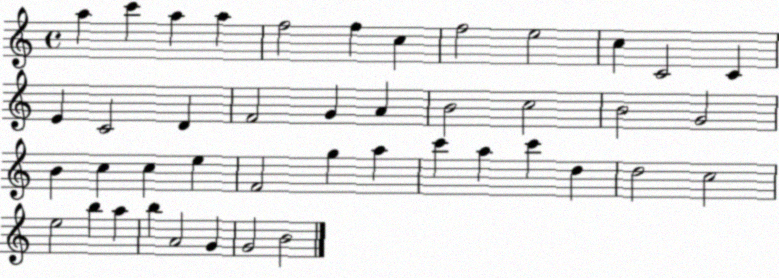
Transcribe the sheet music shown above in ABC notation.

X:1
T:
M:C
L:1/8
K:C
a2 c'2 a2 a2 | f4 f2 c2 | f4 e4 | c2 C4 C2 |
E2 C4 D2 | F4 G2 A2 | B4 c4 | B4 G4 |
B2 c2 c2 e2 | F4 g2 a2 | c'2 a2 c'2 d2 | d4 c4 |
e4 b2 a2 | b2 A4 G2 | G4 B4 |]